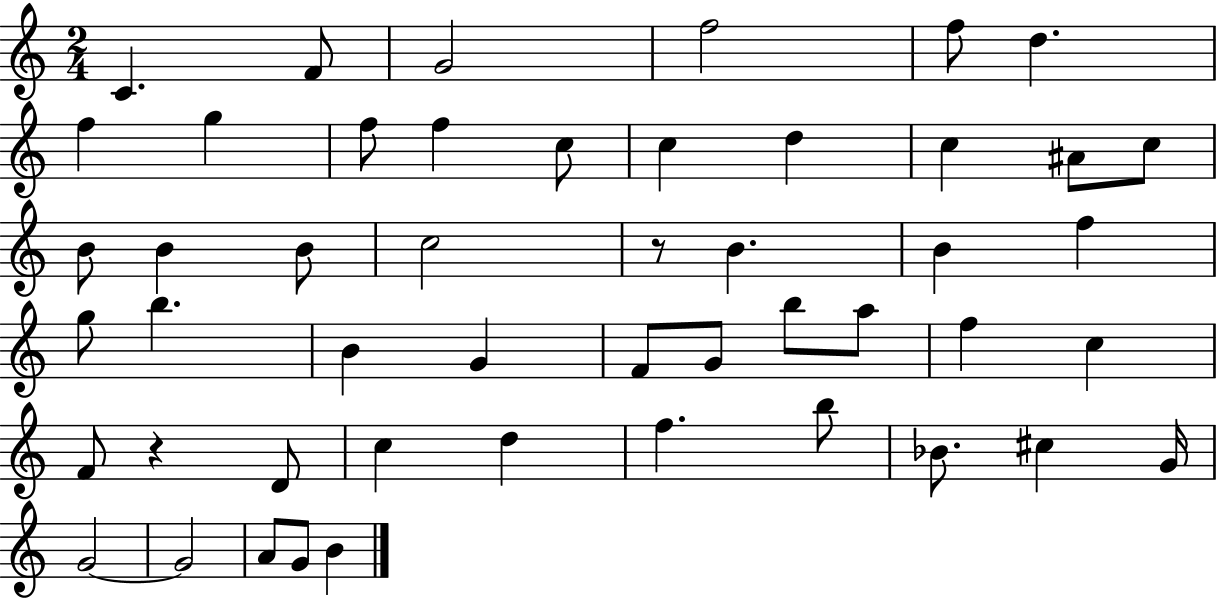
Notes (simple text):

C4/q. F4/e G4/h F5/h F5/e D5/q. F5/q G5/q F5/e F5/q C5/e C5/q D5/q C5/q A#4/e C5/e B4/e B4/q B4/e C5/h R/e B4/q. B4/q F5/q G5/e B5/q. B4/q G4/q F4/e G4/e B5/e A5/e F5/q C5/q F4/e R/q D4/e C5/q D5/q F5/q. B5/e Bb4/e. C#5/q G4/s G4/h G4/h A4/e G4/e B4/q